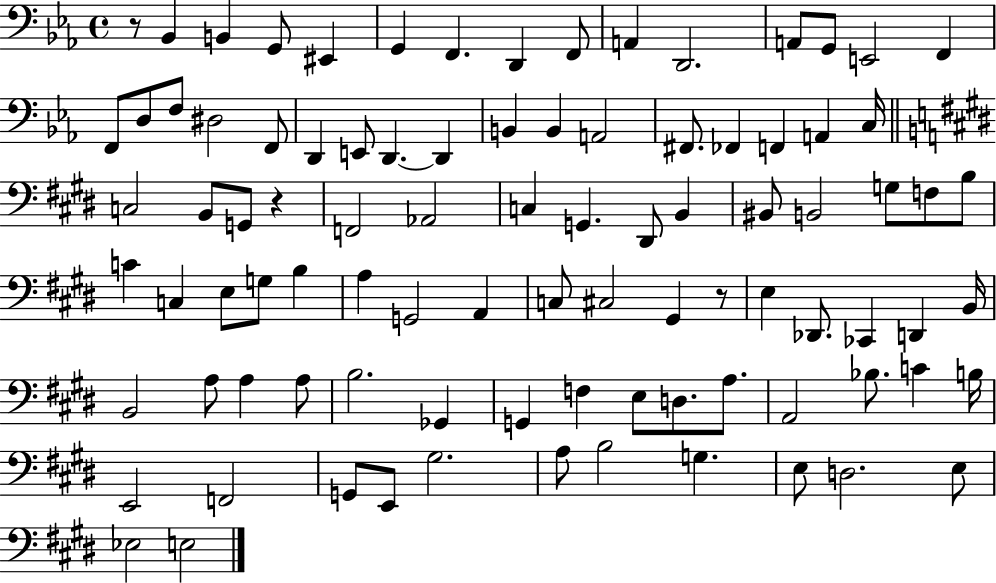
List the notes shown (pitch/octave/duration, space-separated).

R/e Bb2/q B2/q G2/e E#2/q G2/q F2/q. D2/q F2/e A2/q D2/h. A2/e G2/e E2/h F2/q F2/e D3/e F3/e D#3/h F2/e D2/q E2/e D2/q. D2/q B2/q B2/q A2/h F#2/e. Fb2/q F2/q A2/q C3/s C3/h B2/e G2/e R/q F2/h Ab2/h C3/q G2/q. D#2/e B2/q B#2/e B2/h G3/e F3/e B3/e C4/q C3/q E3/e G3/e B3/q A3/q G2/h A2/q C3/e C#3/h G#2/q R/e E3/q Db2/e. Cb2/q D2/q B2/s B2/h A3/e A3/q A3/e B3/h. Gb2/q G2/q F3/q E3/e D3/e. A3/e. A2/h Bb3/e. C4/q B3/s E2/h F2/h G2/e E2/e G#3/h. A3/e B3/h G3/q. E3/e D3/h. E3/e Eb3/h E3/h